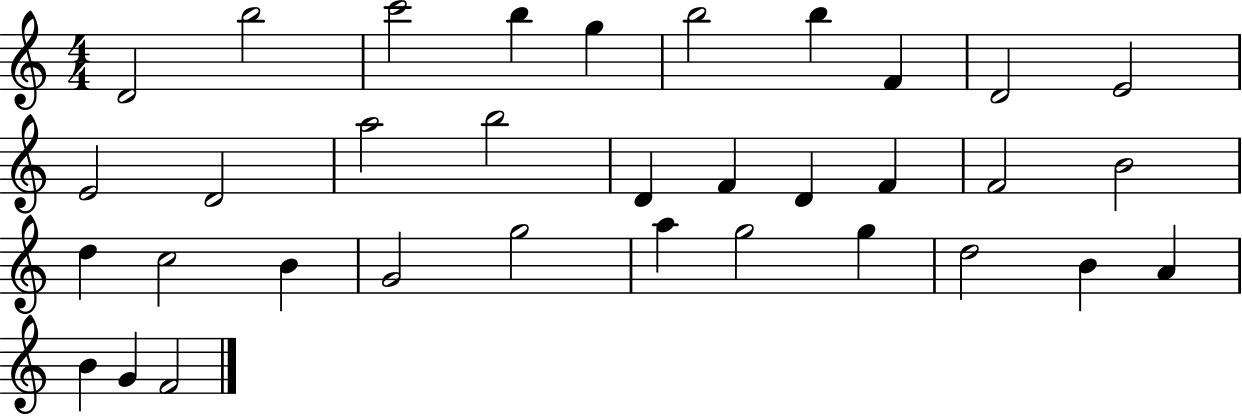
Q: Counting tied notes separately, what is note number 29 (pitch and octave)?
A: D5